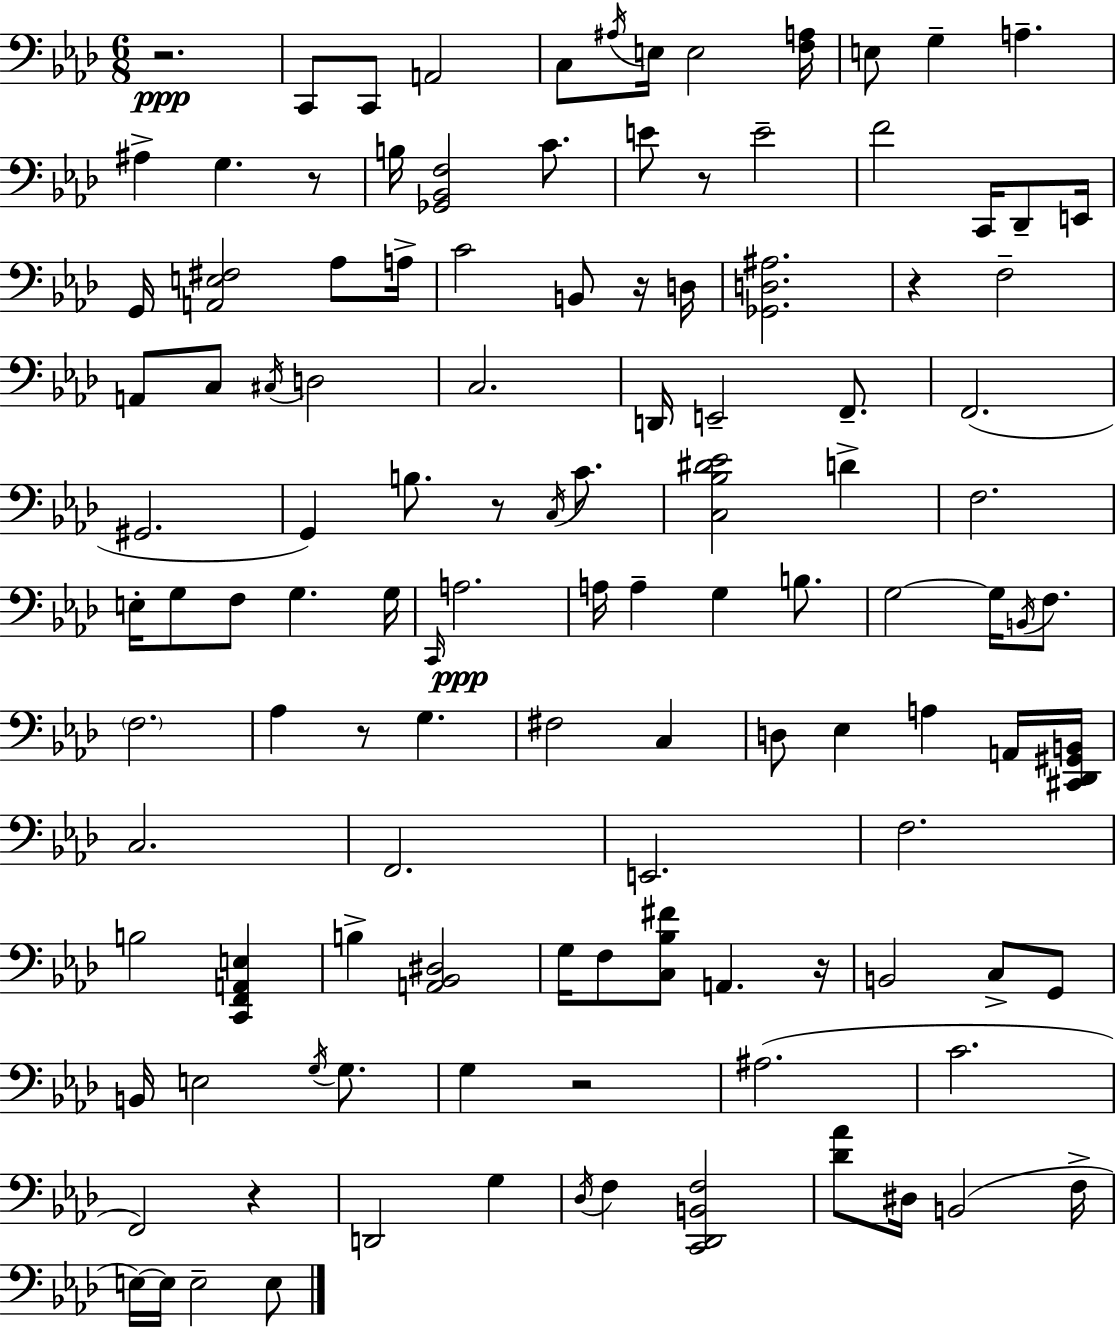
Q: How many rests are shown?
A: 10